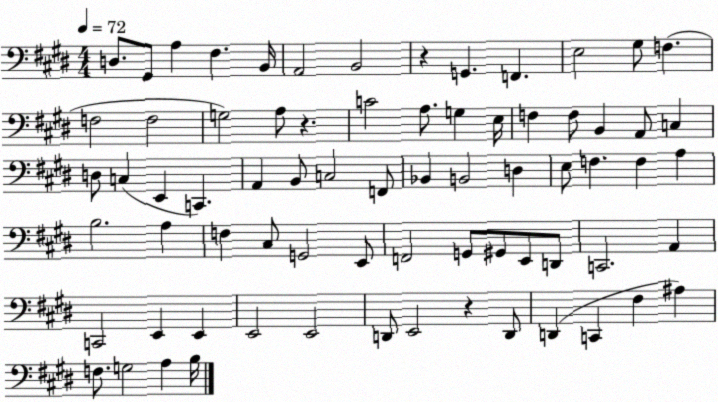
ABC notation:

X:1
T:
M:4/4
L:1/8
Q:1/4=72
K:E clef=bass
=D,3/2 G,, A,2 F,3 B,,/2 | A,,4 B,,4 | z2 =G,,3 =F,,3 | E,4 G, (=F,3 |
=F,4 =F,4 | =G,4) A, z3 | =C4 A,3/2 =G,2 E,/2 | =F,2 =F, B,,2 A,, =C,2 |
=D, (=C,2 E,,2 =C,,3) | A,,2 B,, =C,4 =F,, | _B,,2 =B,,4 =D,2 | E, =F,3 =F,2 A,2 |
B,6 A,2 | =F,2 C, =G,,4 E,, | =F,,4 =G,, ^G,, E,, =D,, | =C,,6 A,,2 |
=C,,4 E,,2 E,,2 | E,,4 E,,4 | =D,, E,,4 z2 =D,, | (=D,,2 =C,,2 F,2 ^A,2) |
=F,3/2 =G,4 A,2 B,/2 |]